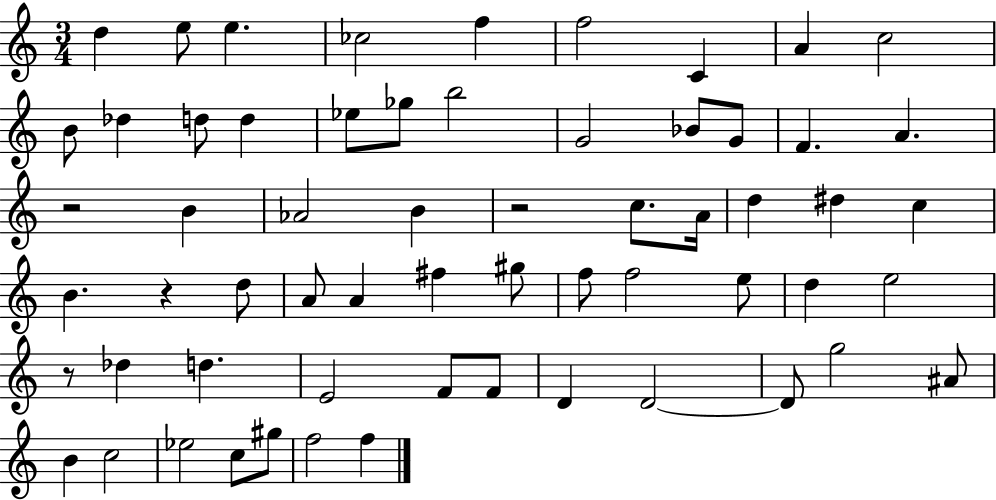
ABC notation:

X:1
T:
M:3/4
L:1/8
K:C
d2 e e3 | _c4 f2 | f4 C2 | A2 c4 |
B _d2 =d =d2 | _e _g b4 | G4 _B G | F3 A3 |
z4 B2 | _A4 B2 | z4 c3/2 A/2 | d2 ^d2 c2 |
B3 z2 d | A A2 ^f2 ^g | f f4 e | d2 e4 |
z _d2 =d3 | E4 F F | D2 D4- | D g4 ^A |
B2 c4 | _e4 c ^g | f4 f2 |]